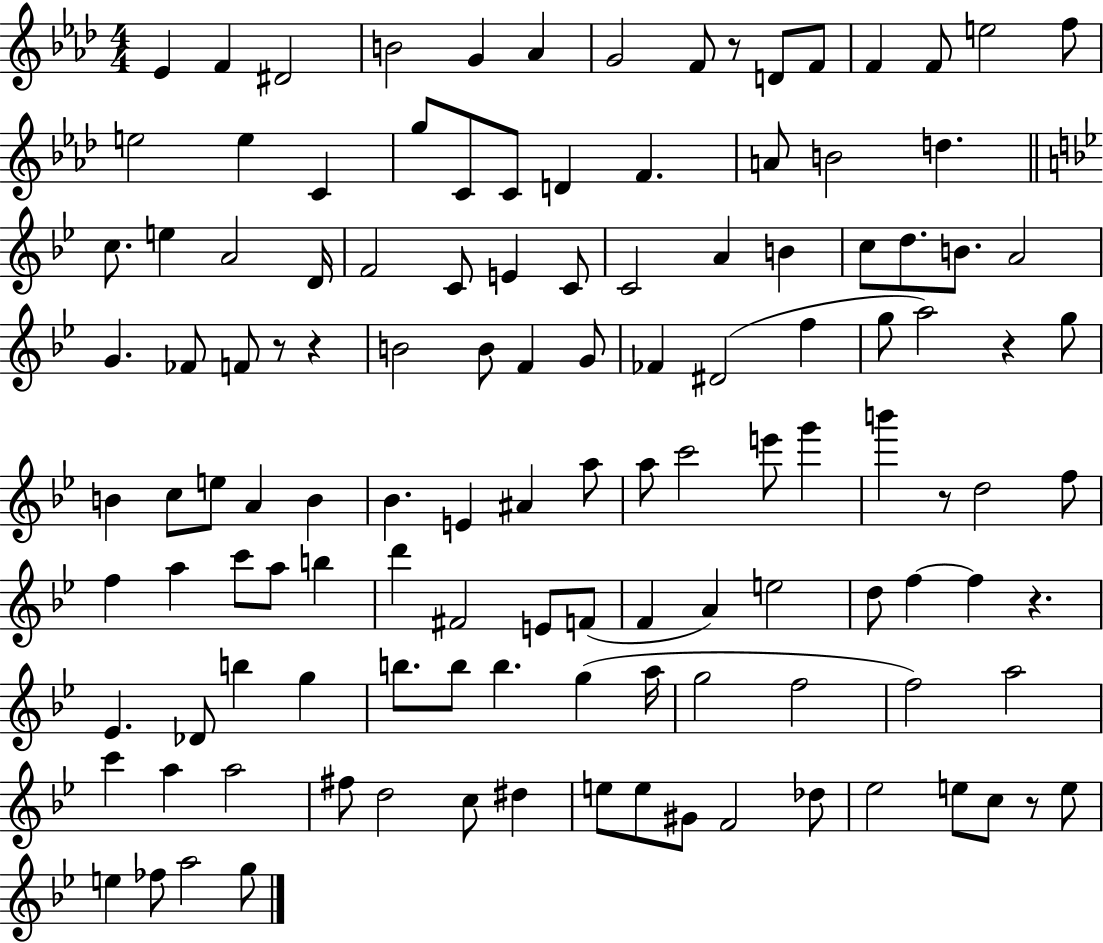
Eb4/q F4/q D#4/h B4/h G4/q Ab4/q G4/h F4/e R/e D4/e F4/e F4/q F4/e E5/h F5/e E5/h E5/q C4/q G5/e C4/e C4/e D4/q F4/q. A4/e B4/h D5/q. C5/e. E5/q A4/h D4/s F4/h C4/e E4/q C4/e C4/h A4/q B4/q C5/e D5/e. B4/e. A4/h G4/q. Fb4/e F4/e R/e R/q B4/h B4/e F4/q G4/e Fb4/q D#4/h F5/q G5/e A5/h R/q G5/e B4/q C5/e E5/e A4/q B4/q Bb4/q. E4/q A#4/q A5/e A5/e C6/h E6/e G6/q B6/q R/e D5/h F5/e F5/q A5/q C6/e A5/e B5/q D6/q F#4/h E4/e F4/e F4/q A4/q E5/h D5/e F5/q F5/q R/q. Eb4/q. Db4/e B5/q G5/q B5/e. B5/e B5/q. G5/q A5/s G5/h F5/h F5/h A5/h C6/q A5/q A5/h F#5/e D5/h C5/e D#5/q E5/e E5/e G#4/e F4/h Db5/e Eb5/h E5/e C5/e R/e E5/e E5/q Fb5/e A5/h G5/e